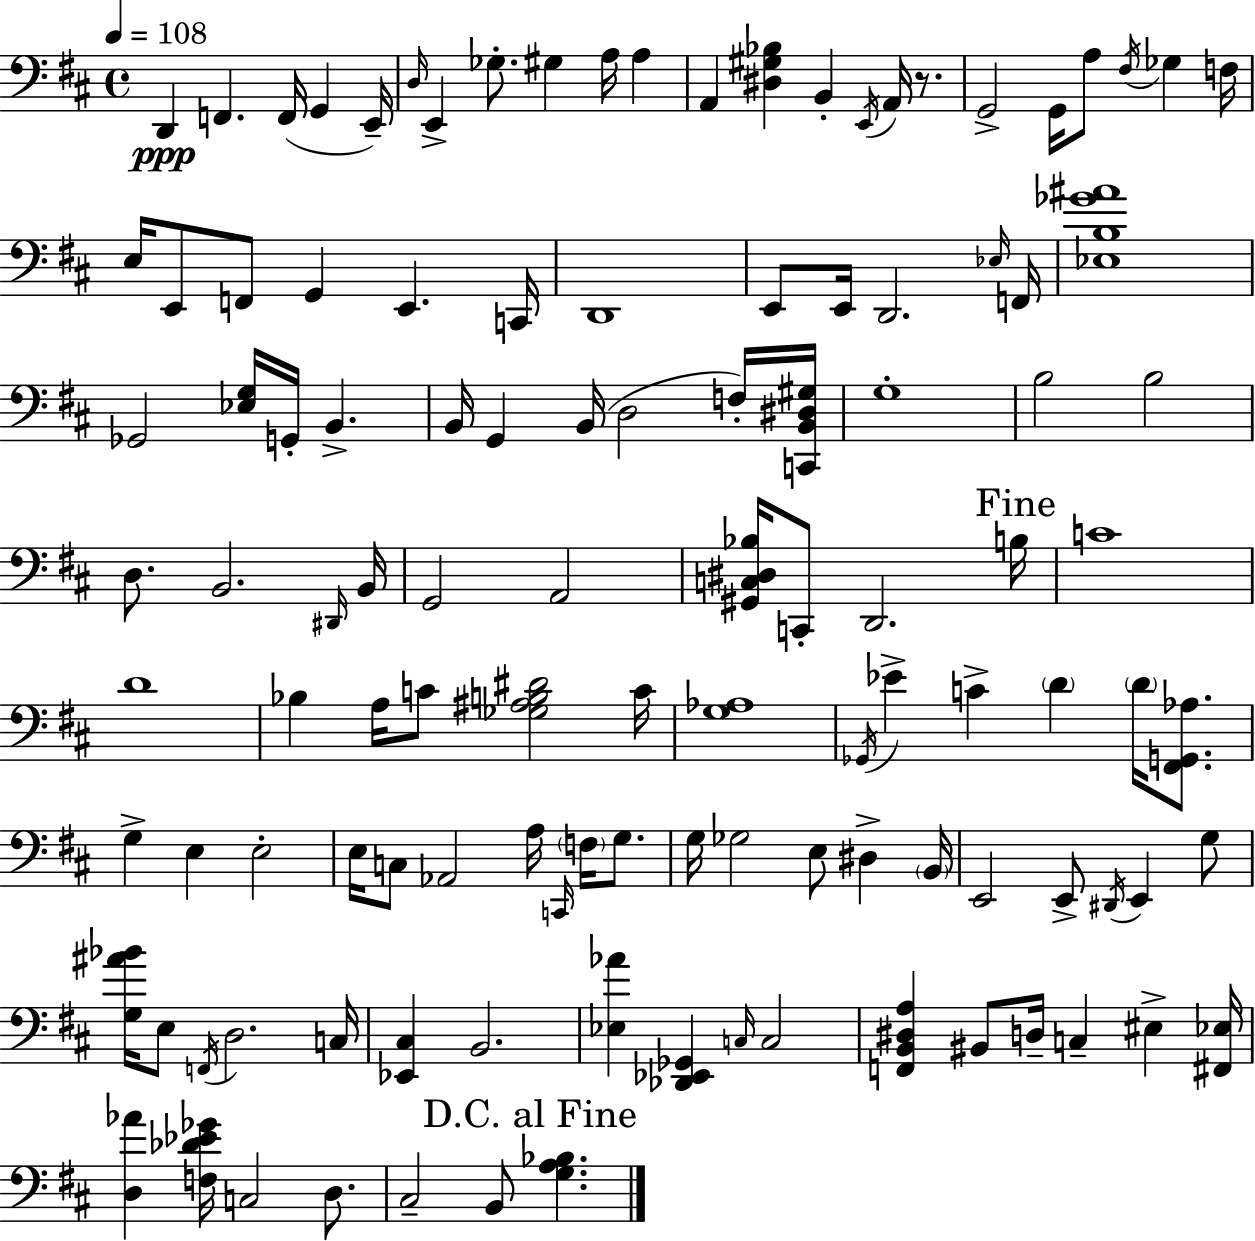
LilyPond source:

{
  \clef bass
  \time 4/4
  \defaultTimeSignature
  \key d \major
  \tempo 4 = 108
  d,4\ppp f,4. f,16( g,4 e,16--) | \grace { d16 } e,4-> ges8.-. gis4 a16 a4 | a,4 <dis gis bes>4 b,4-. \acciaccatura { e,16 } a,16 r8. | g,2-> g,16 a8 \acciaccatura { fis16 } ges4 f16 | \break e16 e,8 f,8 g,4 e,4. c,16 | d,1 | e,8 e,16 d,2. \grace { ees16 } f,16 | <ees b ges' ais'>1 | \break ges,2 <ees g>16 g,16-. b,4.-> | b,16 g,4 b,16( d2 f16-.) <c, b, dis gis>16 | g1-. | b2 b2 | \break d8. b,2. \grace { dis,16 } b,16 | g,2 a,2 | <gis, c dis bes>16 c,8-. d,2. b16 | \once \override Score.RehearsalMark.break-visibility = #begin-of-line-invisible \once \override Score.RehearsalMark.self-alignment-X = #RIGHT \mark "Fine" c'1 | \break d'1 | bes4 a16 c'8 <ges ais b dis'>2 c'16 | <g aes>1 | \acciaccatura { ges,16 } ees'4-> c'4-> \parenthesize d'4 \parenthesize d'16 <fis, g, aes>8. | \break g4-> e4 e2-. | e16 c8 aes,2 a16 \grace { c,16 } \parenthesize f16 g8. | g16 ges2 e8 dis4-> \parenthesize b,16 | e,2 e,8-> \acciaccatura { dis,16 } e,4 g8 | \break <g ais' bes'>16 e8 \acciaccatura { f,16 } d2. c16 | <ees, cis>4 b,2. | <ees aes'>4 <des, ees, ges,>4 \grace { c16 } c2 | <f, b, dis a>4 bis,8 d16-- c4-- eis4-> <fis, ees>16 | \break <d aes'>4 <f des' ees' ges'>16 c2 d8. | cis2-- b,8 <g a bes>4. | \once \override Score.RehearsalMark.break-visibility = #begin-of-line-invisible \once \override Score.RehearsalMark.self-alignment-X = #RIGHT \mark "D.C. al Fine" \bar "|."
}